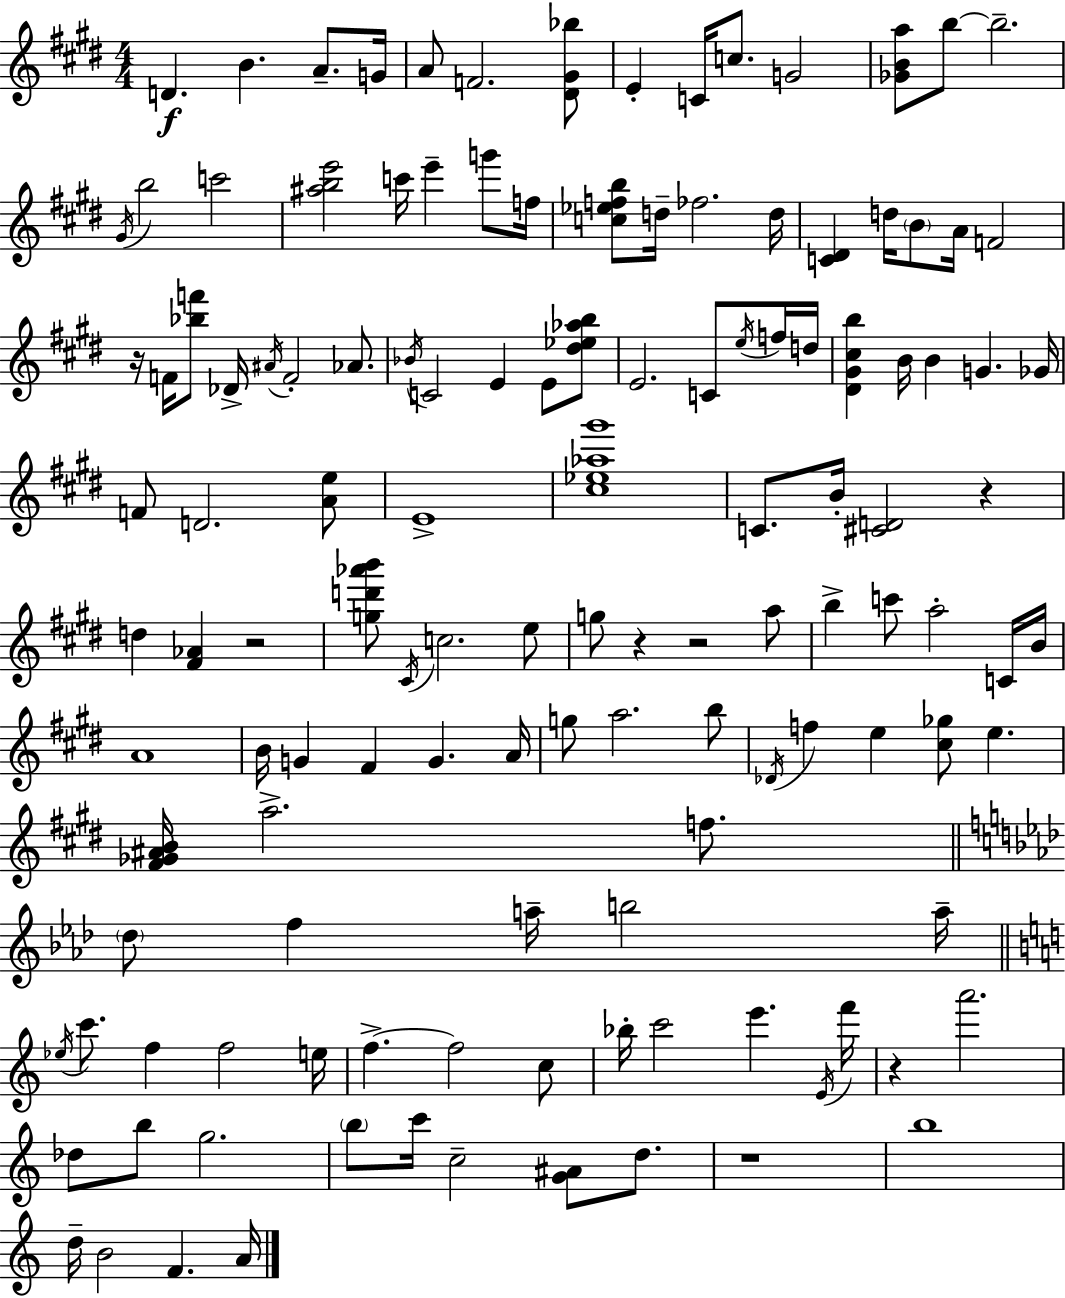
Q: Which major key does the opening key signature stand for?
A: E major